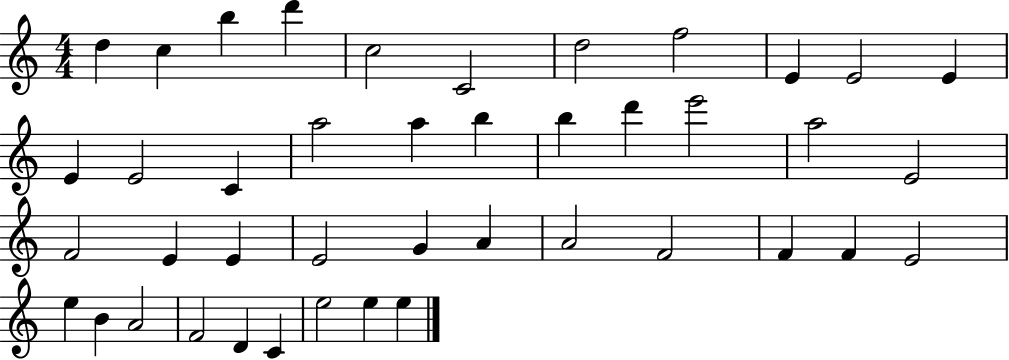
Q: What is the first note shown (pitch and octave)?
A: D5